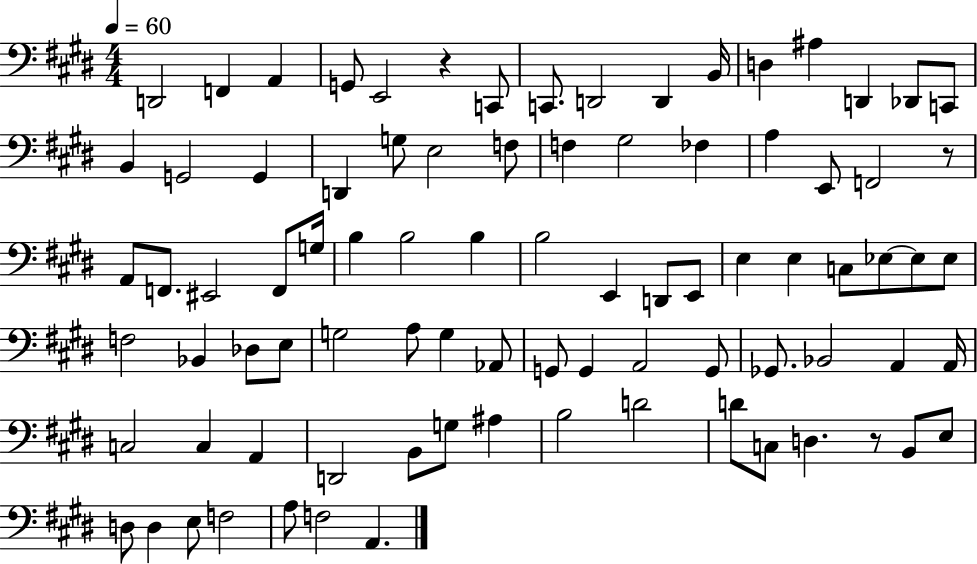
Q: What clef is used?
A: bass